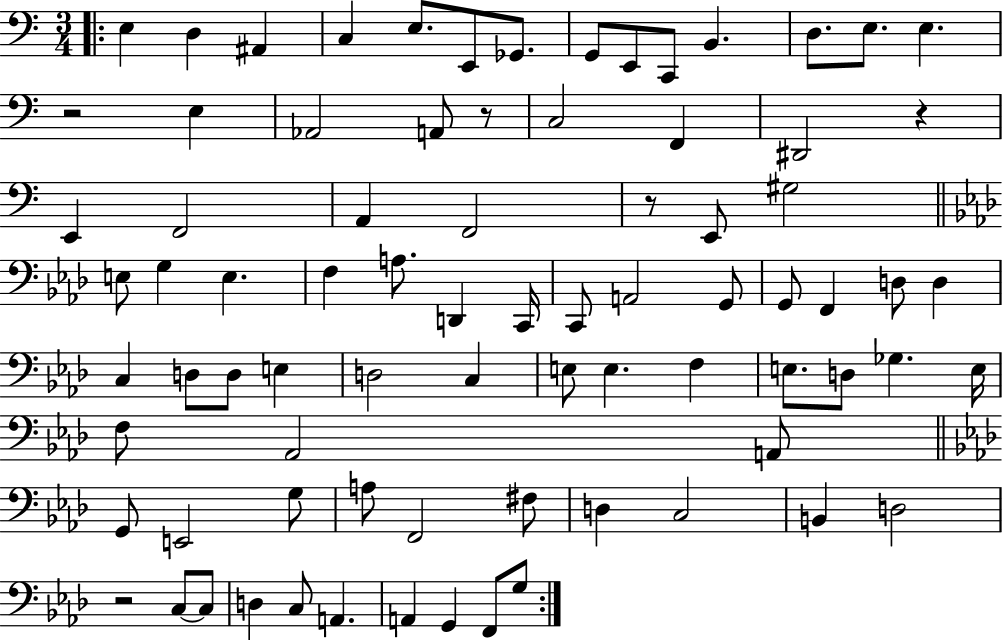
{
  \clef bass
  \numericTimeSignature
  \time 3/4
  \key c \major
  \repeat volta 2 { \bar ".|:" e4 d4 ais,4 | c4 e8. e,8 ges,8. | g,8 e,8 c,8 b,4. | d8. e8. e4. | \break r2 e4 | aes,2 a,8 r8 | c2 f,4 | dis,2 r4 | \break e,4 f,2 | a,4 f,2 | r8 e,8 gis2 | \bar "||" \break \key aes \major e8 g4 e4. | f4 a8. d,4 c,16 | c,8 a,2 g,8 | g,8 f,4 d8 d4 | \break c4 d8 d8 e4 | d2 c4 | e8 e4. f4 | e8. d8 ges4. e16 | \break f8 aes,2 a,8 | \bar "||" \break \key aes \major g,8 e,2 g8 | a8 f,2 fis8 | d4 c2 | b,4 d2 | \break r2 c8~ c8 | d4 c8 a,4. | a,4 g,4 f,8 g8 | }
}